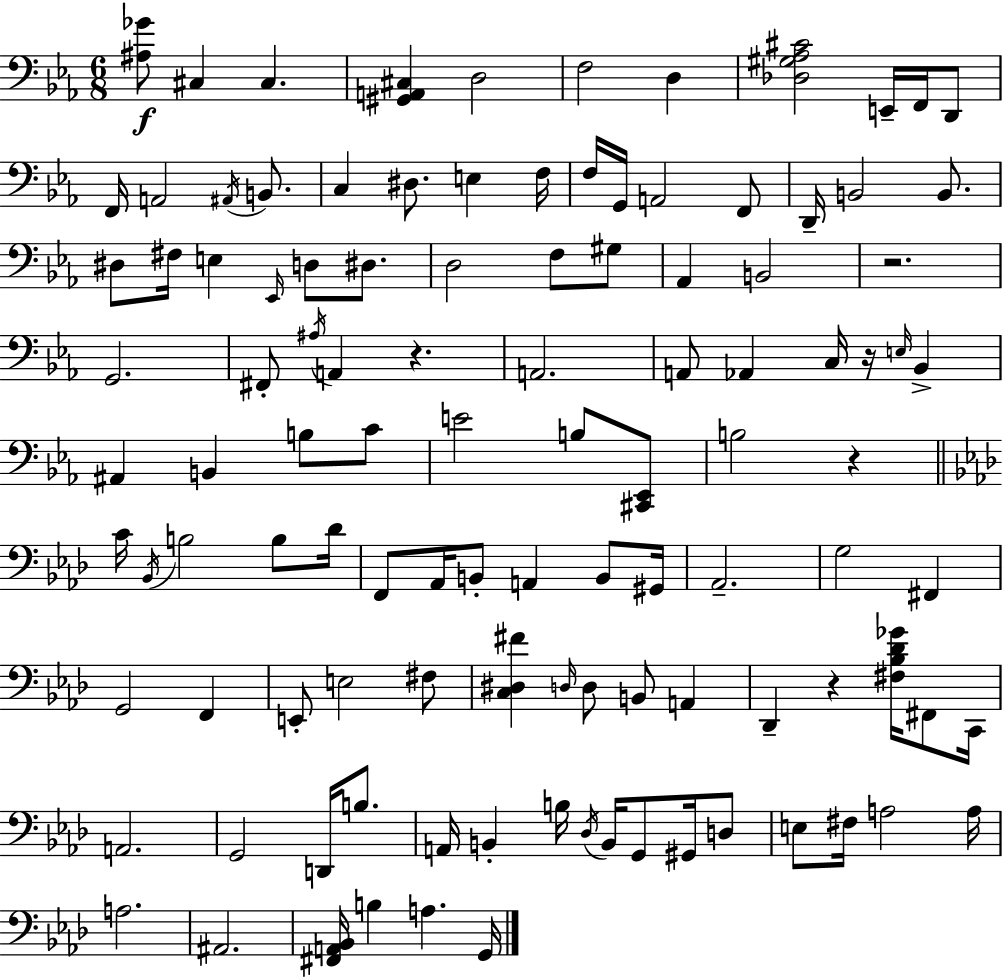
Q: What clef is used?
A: bass